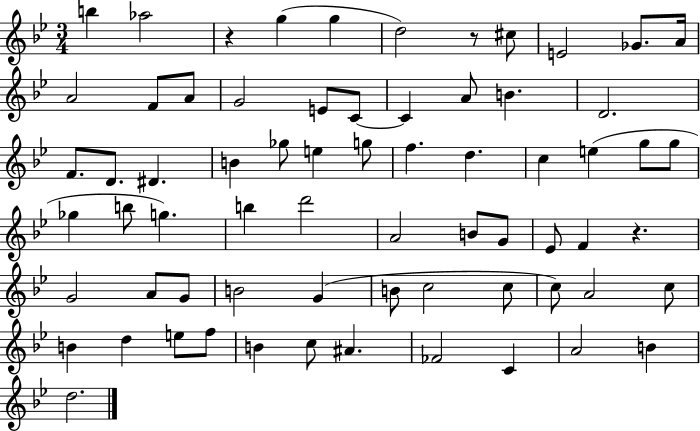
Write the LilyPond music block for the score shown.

{
  \clef treble
  \numericTimeSignature
  \time 3/4
  \key bes \major
  b''4 aes''2 | r4 g''4( g''4 | d''2) r8 cis''8 | e'2 ges'8. a'16 | \break a'2 f'8 a'8 | g'2 e'8 c'8~ | c'4 a'8 b'4. | d'2. | \break f'8. d'8. dis'4. | b'4 ges''8 e''4 g''8 | f''4. d''4. | c''4 e''4( g''8 g''8 | \break ges''4 b''8 g''4.) | b''4 d'''2 | a'2 b'8 g'8 | ees'8 f'4 r4. | \break g'2 a'8 g'8 | b'2 g'4( | b'8 c''2 c''8 | c''8) a'2 c''8 | \break b'4 d''4 e''8 f''8 | b'4 c''8 ais'4. | fes'2 c'4 | a'2 b'4 | \break d''2. | \bar "|."
}